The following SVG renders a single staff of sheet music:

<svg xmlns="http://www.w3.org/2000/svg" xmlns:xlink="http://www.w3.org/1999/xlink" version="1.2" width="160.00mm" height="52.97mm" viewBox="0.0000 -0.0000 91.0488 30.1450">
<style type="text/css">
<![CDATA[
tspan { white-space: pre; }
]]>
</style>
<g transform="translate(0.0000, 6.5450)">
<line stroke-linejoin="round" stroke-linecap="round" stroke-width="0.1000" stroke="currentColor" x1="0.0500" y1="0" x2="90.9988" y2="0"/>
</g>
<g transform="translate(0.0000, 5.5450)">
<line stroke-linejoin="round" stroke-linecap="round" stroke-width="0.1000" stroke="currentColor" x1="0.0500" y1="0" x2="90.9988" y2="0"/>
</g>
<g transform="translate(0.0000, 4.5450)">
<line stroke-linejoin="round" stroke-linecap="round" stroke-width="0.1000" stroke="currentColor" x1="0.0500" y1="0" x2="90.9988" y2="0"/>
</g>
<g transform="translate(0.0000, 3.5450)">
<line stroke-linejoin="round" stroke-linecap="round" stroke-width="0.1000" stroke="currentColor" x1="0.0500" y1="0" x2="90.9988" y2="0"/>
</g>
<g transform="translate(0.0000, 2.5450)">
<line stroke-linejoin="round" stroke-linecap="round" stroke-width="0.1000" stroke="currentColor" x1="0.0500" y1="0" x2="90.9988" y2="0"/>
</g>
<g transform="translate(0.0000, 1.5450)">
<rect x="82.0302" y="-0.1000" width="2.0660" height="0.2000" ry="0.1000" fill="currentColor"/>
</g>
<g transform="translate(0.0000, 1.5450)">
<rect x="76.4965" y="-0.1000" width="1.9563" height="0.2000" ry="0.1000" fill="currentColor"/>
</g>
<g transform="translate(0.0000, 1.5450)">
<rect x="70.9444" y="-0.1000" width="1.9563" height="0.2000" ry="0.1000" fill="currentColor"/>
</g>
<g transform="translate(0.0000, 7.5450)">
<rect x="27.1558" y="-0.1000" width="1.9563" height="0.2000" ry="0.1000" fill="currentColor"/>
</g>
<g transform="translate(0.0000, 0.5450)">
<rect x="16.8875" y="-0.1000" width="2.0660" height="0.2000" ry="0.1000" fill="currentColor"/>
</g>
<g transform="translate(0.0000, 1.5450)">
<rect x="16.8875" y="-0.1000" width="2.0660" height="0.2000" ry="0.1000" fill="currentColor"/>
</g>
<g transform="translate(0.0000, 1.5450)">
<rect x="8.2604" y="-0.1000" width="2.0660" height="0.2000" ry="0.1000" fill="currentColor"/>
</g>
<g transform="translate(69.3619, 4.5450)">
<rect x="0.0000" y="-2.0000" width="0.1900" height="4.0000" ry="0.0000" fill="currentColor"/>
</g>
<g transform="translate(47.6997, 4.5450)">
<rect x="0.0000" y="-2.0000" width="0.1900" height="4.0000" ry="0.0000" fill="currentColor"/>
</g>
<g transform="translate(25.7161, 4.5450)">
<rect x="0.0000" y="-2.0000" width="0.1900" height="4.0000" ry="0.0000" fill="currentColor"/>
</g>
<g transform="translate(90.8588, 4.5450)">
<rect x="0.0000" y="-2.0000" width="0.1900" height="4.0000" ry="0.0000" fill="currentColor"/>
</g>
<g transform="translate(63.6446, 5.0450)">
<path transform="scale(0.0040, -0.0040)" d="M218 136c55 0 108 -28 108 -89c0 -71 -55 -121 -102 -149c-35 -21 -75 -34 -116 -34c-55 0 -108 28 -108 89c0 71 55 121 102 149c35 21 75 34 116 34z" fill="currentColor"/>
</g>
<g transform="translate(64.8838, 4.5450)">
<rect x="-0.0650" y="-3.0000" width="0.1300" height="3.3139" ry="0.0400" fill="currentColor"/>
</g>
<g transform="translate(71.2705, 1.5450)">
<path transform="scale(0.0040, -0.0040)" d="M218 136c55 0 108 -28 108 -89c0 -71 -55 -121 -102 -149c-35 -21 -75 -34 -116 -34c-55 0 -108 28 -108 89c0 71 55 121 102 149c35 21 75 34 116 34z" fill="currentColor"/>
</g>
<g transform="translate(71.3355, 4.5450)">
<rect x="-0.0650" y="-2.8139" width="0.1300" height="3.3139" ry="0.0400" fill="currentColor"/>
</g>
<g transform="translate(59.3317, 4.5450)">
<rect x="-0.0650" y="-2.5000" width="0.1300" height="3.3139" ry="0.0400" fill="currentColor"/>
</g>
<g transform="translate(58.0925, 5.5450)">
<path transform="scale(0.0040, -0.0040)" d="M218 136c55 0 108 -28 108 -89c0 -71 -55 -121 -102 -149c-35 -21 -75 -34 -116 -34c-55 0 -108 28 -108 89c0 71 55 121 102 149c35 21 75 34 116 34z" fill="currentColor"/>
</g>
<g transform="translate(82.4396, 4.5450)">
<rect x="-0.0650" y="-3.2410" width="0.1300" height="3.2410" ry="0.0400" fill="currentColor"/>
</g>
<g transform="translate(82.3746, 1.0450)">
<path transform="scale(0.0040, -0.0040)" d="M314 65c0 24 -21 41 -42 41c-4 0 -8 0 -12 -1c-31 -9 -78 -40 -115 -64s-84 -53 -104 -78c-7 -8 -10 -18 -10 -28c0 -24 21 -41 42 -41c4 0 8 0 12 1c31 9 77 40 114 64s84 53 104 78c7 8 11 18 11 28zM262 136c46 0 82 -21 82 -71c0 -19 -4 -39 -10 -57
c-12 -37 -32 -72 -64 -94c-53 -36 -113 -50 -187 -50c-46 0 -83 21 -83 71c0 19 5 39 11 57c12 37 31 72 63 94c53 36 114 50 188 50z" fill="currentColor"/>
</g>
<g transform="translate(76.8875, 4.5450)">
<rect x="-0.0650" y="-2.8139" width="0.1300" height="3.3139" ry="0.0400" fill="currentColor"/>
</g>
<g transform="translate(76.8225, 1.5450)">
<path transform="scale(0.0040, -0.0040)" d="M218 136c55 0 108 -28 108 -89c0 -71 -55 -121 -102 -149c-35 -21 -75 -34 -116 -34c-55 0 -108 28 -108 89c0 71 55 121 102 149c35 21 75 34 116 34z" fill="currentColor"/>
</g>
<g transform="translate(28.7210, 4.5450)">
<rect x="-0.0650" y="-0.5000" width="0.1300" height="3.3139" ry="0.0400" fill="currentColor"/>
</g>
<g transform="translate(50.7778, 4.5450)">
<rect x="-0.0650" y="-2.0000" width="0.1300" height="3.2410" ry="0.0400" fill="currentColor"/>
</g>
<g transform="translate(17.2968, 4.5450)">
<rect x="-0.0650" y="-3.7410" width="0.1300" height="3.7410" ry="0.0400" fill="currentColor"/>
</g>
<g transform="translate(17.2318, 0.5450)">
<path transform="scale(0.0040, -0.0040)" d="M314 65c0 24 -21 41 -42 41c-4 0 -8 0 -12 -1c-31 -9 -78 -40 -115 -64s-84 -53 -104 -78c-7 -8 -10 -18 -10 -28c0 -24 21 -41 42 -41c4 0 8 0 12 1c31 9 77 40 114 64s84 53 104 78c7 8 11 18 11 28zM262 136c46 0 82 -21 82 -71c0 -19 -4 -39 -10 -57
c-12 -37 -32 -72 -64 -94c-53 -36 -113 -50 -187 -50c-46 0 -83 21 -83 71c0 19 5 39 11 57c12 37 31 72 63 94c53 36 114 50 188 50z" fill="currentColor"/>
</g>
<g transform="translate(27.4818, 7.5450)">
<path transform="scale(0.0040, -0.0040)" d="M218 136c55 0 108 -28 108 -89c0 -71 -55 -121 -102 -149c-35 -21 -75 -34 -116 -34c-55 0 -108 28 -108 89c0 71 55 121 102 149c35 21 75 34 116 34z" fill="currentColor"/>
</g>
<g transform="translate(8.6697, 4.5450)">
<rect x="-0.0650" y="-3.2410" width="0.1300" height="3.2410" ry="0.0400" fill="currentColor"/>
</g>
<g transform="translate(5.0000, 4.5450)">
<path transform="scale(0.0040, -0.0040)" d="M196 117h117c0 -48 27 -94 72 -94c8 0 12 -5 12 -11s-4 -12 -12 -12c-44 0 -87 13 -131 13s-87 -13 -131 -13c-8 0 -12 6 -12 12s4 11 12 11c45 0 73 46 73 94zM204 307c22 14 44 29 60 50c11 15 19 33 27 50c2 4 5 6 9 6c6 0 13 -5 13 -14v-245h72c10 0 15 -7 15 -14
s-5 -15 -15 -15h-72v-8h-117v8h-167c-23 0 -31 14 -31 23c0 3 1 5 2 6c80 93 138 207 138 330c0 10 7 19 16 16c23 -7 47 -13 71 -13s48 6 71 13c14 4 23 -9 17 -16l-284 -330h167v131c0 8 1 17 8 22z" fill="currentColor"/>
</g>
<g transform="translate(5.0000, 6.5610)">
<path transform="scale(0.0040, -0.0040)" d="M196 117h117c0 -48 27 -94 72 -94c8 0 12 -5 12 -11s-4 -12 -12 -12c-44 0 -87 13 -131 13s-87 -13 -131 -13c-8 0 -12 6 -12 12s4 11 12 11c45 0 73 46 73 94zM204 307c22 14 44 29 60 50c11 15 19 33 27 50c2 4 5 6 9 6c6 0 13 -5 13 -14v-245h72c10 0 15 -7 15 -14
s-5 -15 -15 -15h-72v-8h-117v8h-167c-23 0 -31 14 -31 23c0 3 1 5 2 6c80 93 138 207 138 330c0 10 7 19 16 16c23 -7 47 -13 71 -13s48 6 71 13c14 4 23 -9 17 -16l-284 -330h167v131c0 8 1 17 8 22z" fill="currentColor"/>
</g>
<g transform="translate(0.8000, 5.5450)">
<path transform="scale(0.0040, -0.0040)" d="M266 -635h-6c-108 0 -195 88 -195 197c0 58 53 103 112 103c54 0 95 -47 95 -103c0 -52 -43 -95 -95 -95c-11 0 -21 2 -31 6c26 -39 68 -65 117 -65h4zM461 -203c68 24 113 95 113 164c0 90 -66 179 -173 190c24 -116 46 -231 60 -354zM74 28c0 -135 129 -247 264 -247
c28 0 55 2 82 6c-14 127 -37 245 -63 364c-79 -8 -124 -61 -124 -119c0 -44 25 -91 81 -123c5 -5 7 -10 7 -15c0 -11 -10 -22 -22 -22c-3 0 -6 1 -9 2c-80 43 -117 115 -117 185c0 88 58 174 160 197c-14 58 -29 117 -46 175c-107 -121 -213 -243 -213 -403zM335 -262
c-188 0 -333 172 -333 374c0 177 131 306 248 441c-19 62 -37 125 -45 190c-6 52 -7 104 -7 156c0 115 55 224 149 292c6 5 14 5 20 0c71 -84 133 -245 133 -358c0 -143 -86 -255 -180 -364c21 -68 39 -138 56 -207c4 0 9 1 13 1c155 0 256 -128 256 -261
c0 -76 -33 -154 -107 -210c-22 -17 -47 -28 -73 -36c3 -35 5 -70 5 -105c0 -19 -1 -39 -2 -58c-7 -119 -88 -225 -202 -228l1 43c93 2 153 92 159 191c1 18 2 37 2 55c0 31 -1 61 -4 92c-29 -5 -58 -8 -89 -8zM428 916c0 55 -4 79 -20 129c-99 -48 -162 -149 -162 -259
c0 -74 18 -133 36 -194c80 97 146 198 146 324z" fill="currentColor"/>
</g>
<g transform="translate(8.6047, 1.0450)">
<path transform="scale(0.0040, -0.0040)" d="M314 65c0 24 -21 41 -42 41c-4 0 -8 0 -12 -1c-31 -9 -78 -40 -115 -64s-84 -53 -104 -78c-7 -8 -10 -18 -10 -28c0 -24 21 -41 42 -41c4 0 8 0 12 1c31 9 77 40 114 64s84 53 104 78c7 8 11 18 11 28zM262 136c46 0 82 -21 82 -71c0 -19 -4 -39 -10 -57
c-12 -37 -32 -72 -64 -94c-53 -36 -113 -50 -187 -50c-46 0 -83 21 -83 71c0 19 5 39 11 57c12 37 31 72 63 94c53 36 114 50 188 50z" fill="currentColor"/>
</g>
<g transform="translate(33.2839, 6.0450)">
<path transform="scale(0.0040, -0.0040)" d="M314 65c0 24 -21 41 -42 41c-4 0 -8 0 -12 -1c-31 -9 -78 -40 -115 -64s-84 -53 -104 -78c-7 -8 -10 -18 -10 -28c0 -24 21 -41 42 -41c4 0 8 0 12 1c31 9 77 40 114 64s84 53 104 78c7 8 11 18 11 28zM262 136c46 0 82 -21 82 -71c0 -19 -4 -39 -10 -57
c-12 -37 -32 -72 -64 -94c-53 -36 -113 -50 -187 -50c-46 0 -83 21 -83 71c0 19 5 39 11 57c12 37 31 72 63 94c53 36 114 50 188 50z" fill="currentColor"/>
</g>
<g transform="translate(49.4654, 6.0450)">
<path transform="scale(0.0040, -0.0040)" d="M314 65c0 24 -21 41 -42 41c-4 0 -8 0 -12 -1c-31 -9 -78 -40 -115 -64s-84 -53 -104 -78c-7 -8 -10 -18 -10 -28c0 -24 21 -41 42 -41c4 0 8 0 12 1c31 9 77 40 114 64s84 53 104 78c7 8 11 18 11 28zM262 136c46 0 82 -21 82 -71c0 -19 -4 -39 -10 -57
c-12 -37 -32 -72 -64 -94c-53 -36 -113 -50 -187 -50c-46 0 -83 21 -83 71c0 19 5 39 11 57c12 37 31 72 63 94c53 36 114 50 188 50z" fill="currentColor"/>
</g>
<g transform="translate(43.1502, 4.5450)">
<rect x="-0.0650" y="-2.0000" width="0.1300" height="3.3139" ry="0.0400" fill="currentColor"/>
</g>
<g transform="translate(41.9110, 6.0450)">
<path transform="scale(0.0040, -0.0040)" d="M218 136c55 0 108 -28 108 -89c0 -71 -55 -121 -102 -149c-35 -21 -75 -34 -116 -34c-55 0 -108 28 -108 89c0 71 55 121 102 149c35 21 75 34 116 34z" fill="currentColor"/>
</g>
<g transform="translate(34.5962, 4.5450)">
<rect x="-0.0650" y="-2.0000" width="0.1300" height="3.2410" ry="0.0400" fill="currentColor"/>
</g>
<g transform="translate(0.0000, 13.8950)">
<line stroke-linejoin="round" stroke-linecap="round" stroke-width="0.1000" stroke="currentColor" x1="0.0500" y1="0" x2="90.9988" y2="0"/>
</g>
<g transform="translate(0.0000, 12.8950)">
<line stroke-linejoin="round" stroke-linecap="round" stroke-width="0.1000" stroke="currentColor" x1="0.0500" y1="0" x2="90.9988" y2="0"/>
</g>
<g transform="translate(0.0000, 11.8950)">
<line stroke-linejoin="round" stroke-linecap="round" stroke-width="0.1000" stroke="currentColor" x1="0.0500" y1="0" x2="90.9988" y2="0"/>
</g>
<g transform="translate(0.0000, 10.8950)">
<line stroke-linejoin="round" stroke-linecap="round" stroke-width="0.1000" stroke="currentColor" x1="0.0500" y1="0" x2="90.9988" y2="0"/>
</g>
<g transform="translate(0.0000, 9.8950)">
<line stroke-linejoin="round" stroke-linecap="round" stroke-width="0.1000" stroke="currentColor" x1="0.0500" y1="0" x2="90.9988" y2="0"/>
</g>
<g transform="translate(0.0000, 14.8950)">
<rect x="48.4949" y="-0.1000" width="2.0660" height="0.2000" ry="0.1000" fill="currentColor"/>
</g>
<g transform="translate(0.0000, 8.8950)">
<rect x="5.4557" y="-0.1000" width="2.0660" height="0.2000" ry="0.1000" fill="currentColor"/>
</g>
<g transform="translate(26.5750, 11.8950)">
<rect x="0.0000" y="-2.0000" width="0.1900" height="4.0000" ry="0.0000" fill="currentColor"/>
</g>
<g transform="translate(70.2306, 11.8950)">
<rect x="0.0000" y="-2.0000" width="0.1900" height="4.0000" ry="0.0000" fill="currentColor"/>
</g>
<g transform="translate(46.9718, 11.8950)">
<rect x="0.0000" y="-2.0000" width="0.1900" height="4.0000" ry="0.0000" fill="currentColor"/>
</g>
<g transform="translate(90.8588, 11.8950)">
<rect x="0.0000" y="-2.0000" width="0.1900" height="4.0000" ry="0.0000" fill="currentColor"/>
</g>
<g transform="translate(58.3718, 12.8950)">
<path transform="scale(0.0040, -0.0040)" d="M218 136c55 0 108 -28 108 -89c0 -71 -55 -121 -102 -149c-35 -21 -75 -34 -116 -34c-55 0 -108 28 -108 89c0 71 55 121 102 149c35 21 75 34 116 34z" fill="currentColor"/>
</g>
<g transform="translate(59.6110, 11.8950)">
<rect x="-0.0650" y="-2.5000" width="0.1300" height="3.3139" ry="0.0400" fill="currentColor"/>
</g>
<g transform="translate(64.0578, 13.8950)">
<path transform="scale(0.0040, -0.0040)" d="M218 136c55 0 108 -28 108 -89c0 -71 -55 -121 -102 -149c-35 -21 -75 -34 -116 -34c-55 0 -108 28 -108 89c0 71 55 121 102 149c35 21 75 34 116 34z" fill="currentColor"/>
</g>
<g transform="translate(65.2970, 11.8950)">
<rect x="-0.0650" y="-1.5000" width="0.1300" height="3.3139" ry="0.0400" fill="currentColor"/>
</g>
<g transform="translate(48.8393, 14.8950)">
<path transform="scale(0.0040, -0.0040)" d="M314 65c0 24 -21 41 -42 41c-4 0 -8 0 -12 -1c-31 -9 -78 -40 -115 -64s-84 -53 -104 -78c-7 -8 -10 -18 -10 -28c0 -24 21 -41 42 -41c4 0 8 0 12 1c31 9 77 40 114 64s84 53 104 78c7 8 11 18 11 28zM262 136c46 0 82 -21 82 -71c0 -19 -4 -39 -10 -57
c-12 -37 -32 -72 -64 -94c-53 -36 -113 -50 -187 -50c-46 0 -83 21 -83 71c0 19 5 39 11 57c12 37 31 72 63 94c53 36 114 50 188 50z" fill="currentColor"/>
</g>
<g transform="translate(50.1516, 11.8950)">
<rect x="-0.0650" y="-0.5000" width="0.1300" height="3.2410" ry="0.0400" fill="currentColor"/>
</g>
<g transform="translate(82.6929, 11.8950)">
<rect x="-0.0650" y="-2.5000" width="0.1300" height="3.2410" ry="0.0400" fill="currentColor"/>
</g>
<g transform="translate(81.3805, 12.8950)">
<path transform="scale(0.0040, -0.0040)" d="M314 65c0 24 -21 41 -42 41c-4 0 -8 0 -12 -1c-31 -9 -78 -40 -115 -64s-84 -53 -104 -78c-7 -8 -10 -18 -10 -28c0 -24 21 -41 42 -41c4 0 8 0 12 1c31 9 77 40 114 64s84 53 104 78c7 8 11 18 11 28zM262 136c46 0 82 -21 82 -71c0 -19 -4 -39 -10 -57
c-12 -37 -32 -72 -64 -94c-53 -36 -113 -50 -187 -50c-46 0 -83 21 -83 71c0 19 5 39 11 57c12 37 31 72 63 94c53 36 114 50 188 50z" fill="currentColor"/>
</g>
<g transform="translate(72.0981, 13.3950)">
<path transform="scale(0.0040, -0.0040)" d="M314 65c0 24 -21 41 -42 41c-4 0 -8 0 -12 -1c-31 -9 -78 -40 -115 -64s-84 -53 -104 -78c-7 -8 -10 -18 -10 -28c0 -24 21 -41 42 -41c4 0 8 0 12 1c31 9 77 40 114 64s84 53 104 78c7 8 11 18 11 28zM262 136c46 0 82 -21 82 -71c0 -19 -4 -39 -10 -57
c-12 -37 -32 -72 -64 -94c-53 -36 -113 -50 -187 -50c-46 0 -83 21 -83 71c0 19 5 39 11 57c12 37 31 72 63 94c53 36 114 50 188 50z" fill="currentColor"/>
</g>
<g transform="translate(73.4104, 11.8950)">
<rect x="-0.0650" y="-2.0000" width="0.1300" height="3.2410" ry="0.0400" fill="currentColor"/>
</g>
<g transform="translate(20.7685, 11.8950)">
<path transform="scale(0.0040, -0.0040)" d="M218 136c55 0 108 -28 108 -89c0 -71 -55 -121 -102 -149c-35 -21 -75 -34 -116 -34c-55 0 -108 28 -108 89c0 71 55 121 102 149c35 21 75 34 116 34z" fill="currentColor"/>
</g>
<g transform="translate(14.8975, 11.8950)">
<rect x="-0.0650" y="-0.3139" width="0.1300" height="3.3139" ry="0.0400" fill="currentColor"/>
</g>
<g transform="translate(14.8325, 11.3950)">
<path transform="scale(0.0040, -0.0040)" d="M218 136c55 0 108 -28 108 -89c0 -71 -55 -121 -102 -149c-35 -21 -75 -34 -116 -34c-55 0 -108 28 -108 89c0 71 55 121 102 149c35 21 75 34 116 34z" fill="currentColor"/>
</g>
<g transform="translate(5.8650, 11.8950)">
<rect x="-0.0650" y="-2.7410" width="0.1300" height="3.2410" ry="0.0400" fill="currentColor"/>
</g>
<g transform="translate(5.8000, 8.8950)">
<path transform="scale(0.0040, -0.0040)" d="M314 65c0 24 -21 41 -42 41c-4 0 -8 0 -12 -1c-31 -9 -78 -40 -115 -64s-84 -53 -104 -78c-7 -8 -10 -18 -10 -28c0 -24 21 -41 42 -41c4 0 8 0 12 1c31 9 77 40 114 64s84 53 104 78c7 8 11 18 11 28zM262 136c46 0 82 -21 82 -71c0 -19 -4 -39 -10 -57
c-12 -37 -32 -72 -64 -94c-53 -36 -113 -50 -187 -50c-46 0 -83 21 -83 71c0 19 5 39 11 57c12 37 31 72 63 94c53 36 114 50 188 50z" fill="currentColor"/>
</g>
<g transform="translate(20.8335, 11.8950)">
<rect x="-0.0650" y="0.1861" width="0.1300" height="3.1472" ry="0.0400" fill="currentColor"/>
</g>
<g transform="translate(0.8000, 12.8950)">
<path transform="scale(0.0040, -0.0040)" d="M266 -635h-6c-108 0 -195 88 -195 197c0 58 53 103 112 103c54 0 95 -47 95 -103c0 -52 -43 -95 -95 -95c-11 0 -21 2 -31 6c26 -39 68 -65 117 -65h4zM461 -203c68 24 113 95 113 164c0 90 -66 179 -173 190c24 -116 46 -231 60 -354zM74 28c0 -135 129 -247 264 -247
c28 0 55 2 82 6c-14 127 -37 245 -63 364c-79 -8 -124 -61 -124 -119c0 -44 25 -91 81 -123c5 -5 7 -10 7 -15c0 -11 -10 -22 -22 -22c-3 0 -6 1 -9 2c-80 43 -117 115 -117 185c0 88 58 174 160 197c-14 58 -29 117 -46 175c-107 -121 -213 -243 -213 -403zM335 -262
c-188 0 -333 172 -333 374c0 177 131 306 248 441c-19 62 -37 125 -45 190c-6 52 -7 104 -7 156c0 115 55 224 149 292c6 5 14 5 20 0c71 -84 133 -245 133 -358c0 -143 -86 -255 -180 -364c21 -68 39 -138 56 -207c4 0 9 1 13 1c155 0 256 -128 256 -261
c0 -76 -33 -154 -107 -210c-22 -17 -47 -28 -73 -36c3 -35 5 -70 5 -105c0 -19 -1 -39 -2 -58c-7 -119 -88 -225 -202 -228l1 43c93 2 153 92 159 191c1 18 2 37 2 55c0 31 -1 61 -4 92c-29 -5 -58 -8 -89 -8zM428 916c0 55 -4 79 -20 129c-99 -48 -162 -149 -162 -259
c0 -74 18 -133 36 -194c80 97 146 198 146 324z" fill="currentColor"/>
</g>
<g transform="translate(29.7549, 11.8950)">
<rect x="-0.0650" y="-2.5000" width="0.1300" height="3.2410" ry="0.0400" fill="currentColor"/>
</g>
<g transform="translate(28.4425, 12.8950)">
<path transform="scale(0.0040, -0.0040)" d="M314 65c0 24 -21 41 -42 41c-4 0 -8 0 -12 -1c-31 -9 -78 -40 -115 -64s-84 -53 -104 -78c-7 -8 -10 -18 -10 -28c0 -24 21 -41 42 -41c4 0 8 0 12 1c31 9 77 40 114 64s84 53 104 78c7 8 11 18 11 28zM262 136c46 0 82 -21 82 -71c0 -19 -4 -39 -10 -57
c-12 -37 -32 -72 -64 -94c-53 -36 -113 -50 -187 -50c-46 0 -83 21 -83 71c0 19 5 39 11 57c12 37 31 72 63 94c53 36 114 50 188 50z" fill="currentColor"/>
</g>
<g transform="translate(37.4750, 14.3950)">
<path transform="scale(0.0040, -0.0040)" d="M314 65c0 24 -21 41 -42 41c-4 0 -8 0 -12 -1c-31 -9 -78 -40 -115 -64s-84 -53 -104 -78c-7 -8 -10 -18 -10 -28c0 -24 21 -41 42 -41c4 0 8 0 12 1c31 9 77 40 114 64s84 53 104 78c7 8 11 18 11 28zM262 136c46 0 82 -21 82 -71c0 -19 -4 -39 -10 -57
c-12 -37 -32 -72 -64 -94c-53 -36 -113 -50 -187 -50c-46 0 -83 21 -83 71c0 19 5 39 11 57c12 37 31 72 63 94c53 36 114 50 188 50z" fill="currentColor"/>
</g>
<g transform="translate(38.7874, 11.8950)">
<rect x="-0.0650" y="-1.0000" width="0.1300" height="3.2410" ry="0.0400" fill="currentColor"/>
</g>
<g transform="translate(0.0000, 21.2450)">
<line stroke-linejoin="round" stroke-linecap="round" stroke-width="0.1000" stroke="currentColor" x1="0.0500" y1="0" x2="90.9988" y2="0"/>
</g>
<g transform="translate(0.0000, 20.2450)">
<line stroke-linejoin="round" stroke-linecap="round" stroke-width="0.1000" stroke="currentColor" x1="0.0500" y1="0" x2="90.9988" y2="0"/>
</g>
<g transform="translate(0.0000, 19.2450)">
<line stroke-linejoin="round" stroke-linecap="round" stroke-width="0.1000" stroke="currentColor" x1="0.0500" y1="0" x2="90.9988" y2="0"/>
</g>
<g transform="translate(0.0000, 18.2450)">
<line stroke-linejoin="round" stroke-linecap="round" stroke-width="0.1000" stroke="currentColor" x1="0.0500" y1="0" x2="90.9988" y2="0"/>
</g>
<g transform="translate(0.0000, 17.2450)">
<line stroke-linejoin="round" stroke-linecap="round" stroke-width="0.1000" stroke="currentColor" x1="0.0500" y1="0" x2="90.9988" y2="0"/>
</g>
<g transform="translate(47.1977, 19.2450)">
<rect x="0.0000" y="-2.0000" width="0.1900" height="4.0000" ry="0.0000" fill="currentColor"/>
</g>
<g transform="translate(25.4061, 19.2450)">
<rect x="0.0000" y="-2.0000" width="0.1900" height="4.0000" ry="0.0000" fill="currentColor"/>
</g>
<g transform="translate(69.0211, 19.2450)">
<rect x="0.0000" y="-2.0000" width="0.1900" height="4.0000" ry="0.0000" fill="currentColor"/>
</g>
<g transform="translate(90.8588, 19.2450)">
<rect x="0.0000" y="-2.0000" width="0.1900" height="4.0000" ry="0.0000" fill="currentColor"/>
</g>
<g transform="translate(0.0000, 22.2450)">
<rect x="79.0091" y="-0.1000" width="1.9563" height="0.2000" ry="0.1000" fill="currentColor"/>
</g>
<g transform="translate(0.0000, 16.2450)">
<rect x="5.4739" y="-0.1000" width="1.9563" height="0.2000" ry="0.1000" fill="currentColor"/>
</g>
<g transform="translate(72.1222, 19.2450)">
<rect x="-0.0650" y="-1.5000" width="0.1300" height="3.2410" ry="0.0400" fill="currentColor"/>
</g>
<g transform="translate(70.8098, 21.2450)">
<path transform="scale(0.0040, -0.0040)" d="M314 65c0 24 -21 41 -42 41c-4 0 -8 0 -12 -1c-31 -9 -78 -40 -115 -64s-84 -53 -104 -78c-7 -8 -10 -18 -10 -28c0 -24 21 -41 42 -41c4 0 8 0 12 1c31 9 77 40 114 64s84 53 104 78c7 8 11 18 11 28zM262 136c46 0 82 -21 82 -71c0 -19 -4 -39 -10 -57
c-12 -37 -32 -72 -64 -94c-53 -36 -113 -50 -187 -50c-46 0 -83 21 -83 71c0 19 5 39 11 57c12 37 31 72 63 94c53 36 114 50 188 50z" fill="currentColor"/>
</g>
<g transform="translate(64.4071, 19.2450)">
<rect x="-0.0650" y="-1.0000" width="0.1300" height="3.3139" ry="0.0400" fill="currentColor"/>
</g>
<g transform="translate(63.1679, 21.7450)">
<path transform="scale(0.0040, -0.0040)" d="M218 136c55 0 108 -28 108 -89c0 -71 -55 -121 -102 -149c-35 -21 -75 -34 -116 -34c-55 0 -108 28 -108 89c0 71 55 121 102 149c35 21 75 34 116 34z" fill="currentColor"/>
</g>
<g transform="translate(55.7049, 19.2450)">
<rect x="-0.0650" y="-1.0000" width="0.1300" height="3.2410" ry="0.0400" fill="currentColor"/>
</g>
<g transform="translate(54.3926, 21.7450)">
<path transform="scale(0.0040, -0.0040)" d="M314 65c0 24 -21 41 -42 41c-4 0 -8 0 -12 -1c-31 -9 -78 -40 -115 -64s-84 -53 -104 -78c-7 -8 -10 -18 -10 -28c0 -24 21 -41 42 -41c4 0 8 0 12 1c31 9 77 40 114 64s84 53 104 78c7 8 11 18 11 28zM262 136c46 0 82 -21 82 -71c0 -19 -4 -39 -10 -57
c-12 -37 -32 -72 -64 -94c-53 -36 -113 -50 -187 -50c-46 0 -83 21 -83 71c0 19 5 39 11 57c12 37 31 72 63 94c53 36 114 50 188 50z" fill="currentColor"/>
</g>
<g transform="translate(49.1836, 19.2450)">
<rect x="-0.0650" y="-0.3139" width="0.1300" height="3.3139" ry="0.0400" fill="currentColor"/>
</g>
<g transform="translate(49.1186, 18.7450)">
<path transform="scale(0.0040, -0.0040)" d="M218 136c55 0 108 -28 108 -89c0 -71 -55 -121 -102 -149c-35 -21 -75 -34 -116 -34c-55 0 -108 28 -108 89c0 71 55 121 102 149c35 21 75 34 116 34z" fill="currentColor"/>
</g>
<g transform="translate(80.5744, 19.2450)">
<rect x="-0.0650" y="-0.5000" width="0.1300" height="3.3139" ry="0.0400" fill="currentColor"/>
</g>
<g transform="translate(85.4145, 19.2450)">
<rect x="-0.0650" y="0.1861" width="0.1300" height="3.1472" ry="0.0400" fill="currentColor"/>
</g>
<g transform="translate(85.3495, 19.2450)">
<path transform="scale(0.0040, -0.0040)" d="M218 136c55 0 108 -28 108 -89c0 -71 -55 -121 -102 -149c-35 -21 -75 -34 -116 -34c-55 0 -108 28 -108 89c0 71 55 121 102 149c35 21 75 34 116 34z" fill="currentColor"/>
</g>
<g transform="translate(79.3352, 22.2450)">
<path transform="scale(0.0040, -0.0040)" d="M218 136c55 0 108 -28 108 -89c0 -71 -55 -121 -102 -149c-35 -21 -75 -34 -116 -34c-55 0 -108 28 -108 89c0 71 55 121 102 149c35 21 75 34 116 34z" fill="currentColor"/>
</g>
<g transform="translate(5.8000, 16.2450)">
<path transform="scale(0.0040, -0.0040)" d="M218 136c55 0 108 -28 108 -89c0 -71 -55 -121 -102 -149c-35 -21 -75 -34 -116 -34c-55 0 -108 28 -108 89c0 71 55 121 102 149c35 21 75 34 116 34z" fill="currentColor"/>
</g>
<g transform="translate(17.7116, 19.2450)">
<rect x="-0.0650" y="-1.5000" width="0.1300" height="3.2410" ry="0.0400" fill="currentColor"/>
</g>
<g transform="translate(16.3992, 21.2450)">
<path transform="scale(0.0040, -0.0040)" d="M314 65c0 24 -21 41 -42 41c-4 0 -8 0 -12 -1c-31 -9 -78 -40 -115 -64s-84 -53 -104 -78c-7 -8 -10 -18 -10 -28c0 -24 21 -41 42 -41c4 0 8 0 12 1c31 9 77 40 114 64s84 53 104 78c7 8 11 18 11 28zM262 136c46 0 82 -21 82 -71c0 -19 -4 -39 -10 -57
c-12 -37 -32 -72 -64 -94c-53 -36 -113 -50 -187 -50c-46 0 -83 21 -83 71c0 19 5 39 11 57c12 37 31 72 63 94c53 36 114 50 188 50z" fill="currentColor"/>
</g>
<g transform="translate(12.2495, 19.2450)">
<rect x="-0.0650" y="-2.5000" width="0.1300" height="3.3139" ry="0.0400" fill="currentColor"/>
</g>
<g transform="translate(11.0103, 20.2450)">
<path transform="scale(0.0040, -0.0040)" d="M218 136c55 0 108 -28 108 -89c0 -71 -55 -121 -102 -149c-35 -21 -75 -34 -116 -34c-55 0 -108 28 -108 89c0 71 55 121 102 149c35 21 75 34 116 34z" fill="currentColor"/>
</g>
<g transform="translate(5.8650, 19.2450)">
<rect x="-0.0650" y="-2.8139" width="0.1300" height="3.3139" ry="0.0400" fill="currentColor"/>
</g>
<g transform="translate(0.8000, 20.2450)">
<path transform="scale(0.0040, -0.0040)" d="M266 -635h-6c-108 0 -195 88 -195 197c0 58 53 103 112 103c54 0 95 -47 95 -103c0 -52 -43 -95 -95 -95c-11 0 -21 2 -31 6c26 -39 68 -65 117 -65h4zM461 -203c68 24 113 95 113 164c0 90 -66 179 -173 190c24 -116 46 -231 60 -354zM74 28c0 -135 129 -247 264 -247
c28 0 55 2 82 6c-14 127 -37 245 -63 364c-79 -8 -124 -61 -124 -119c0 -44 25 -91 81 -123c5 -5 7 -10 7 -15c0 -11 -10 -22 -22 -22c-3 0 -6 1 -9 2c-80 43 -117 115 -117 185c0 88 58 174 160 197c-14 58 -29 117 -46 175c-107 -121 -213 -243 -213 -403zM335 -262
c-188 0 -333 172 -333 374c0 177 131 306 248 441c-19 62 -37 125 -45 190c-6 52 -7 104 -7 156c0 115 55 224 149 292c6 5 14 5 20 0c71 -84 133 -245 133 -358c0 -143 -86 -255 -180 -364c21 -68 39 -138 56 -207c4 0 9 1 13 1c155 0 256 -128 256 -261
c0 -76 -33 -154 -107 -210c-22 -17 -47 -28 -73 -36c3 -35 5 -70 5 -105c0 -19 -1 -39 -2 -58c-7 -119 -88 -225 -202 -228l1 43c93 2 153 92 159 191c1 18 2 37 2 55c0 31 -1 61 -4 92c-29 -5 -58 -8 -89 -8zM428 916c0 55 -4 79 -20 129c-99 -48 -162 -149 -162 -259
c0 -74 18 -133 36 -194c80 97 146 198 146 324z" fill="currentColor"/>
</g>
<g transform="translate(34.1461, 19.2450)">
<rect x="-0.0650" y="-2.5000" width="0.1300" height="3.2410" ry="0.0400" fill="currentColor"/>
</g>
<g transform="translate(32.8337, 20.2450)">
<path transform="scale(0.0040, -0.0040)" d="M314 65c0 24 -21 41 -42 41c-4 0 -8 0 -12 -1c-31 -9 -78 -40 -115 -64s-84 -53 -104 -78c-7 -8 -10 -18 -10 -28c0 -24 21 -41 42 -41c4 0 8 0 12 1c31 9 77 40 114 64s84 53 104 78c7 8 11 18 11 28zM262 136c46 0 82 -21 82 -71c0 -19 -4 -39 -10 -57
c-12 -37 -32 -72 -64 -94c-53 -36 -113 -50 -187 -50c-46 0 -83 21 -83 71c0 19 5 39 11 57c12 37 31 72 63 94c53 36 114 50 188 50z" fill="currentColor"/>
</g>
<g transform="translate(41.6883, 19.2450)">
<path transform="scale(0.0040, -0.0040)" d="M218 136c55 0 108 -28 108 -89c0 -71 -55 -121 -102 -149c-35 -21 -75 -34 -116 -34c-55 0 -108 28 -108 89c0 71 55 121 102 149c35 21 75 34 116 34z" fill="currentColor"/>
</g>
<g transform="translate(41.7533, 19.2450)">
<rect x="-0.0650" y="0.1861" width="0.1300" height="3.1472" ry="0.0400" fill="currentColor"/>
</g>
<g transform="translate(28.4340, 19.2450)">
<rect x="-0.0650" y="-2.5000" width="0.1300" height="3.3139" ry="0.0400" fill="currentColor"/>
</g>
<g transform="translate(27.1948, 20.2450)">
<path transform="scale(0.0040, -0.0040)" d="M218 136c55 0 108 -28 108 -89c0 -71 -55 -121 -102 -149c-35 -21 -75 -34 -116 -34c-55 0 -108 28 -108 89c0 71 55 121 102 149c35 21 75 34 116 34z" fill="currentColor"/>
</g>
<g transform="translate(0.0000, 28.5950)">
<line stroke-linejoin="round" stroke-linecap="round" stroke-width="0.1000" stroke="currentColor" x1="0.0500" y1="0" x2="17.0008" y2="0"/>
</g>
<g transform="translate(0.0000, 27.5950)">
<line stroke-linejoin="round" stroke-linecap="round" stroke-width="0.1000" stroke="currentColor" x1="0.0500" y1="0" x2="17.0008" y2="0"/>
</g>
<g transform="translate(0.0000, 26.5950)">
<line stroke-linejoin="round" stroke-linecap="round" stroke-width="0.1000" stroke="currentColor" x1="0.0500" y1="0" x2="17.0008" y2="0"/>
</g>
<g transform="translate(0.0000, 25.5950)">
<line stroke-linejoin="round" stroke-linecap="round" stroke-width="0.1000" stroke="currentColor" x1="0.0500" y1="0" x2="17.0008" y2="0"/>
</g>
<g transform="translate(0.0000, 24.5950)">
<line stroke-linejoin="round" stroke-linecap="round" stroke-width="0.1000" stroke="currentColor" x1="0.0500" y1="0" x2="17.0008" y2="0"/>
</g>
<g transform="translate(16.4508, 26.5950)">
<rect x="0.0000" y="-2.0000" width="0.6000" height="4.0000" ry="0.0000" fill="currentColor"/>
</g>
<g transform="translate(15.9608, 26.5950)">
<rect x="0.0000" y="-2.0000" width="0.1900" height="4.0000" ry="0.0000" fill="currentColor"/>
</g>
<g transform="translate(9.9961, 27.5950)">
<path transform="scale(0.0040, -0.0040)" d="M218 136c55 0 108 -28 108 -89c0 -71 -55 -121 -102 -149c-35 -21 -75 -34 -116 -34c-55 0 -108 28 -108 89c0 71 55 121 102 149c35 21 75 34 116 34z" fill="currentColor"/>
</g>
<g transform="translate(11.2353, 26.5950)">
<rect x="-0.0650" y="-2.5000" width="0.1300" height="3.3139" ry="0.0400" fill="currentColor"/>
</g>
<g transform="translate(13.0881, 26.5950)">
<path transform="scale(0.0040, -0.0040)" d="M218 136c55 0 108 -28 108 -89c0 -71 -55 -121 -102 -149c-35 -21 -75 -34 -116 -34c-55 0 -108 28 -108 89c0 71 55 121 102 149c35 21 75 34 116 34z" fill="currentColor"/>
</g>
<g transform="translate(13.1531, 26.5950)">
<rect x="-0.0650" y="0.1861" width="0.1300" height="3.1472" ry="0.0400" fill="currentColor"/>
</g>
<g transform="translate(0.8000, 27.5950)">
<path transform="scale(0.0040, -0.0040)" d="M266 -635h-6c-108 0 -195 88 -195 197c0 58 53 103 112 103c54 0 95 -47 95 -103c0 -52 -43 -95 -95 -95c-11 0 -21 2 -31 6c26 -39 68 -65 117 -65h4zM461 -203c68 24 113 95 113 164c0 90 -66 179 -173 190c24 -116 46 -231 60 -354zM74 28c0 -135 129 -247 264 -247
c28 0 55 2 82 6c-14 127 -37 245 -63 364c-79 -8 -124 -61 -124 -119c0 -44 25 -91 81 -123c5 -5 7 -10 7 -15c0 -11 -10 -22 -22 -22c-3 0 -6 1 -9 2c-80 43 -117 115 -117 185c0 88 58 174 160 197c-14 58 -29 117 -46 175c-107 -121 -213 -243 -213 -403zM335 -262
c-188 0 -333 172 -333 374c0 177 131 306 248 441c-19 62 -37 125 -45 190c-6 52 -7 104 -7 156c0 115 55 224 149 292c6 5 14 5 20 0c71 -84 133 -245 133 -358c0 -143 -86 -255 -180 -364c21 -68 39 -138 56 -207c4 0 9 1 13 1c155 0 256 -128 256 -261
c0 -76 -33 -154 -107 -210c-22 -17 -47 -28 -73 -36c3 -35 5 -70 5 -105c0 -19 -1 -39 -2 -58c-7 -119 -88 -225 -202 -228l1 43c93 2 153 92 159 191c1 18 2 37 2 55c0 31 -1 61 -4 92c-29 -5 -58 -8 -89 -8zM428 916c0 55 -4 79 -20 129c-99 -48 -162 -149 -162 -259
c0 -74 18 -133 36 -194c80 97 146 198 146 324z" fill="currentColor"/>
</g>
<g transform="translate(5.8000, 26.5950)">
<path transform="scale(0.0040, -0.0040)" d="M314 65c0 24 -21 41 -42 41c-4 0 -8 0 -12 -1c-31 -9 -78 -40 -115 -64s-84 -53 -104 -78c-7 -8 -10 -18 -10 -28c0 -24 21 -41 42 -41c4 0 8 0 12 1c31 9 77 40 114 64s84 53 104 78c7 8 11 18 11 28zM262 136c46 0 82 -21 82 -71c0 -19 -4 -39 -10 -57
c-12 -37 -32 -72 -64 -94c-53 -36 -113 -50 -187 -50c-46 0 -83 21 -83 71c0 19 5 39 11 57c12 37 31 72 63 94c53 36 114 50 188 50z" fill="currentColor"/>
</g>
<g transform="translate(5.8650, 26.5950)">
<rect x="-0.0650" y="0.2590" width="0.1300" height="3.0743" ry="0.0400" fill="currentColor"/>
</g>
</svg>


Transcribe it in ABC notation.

X:1
T:
M:4/4
L:1/8
K:C
b4 c'4 | C2 F4 F2 | F4 G2 A2 | a2 a2 b4 |
a4 c2 B2 | G4 D4 | C4 G2 E2 | F4 G4 |
a2 G2 E4 | G2 G4 B2 | c2 D4 D2 | E4 C2 B2 |
B4 G2 B2 |]